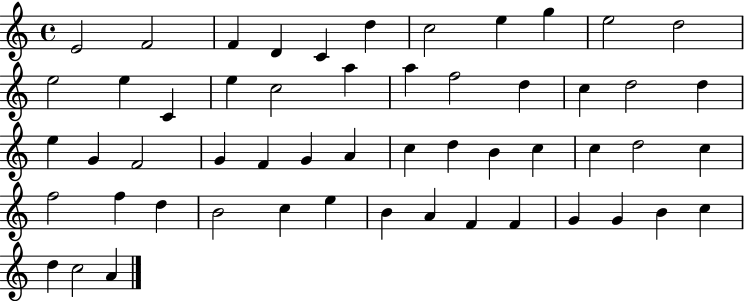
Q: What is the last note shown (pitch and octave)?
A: A4